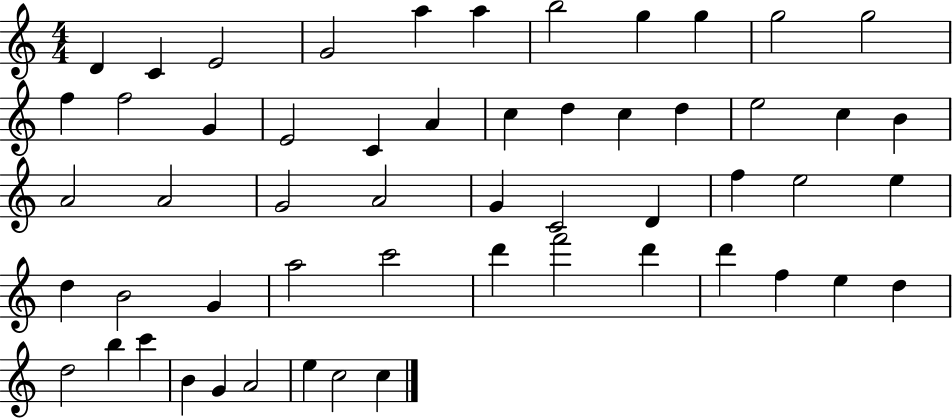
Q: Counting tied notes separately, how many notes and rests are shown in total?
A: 55